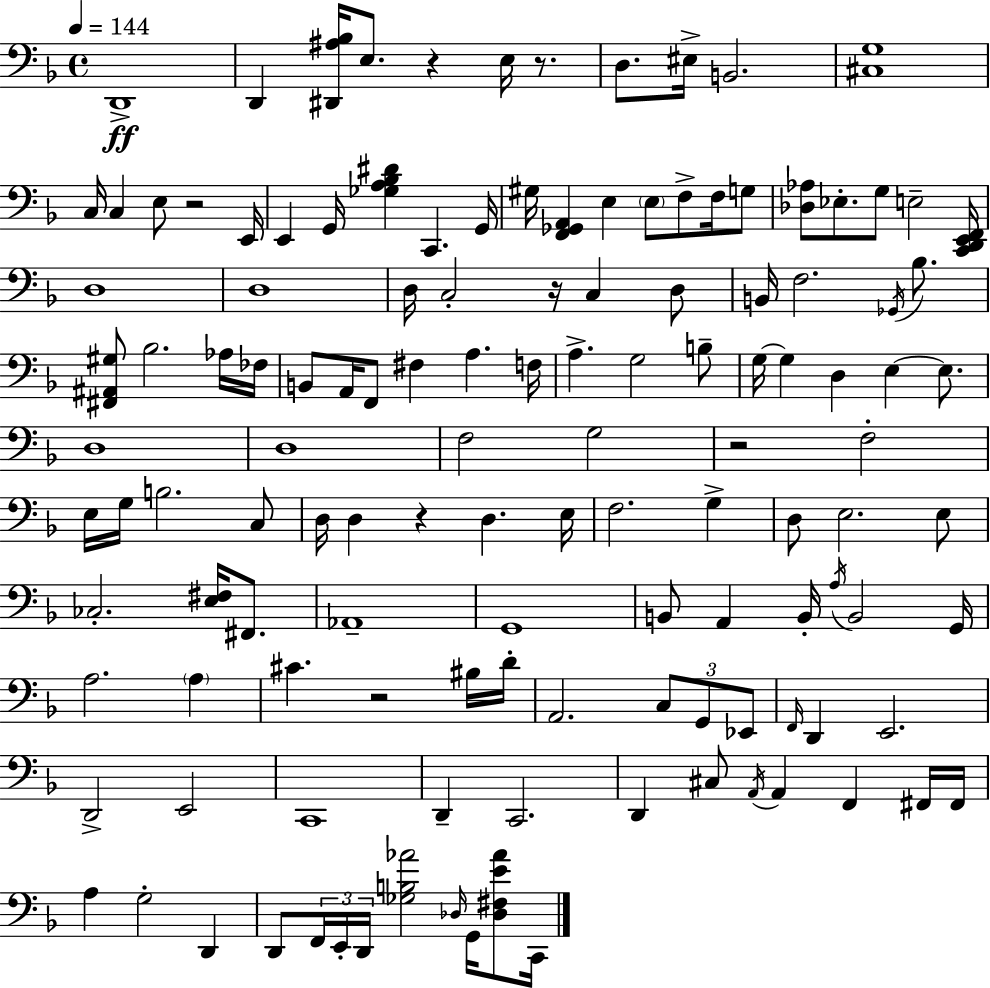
D2/w D2/q [D#2,A#3,Bb3]/s E3/e. R/q E3/s R/e. D3/e. E#3/s B2/h. [C#3,G3]/w C3/s C3/q E3/e R/h E2/s E2/q G2/s [Gb3,A3,Bb3,D#4]/q C2/q. G2/s G#3/s [F2,Gb2,A2]/q E3/q E3/e F3/e F3/s G3/e [Db3,Ab3]/e Eb3/e. G3/e E3/h [C2,D2,E2,F2]/s D3/w D3/w D3/s C3/h R/s C3/q D3/e B2/s F3/h. {Gb2/s} Bb3/e. [F#2,A#2,G#3]/e Bb3/h. Ab3/s Fb3/s B2/e A2/s F2/e F#3/q A3/q. F3/s A3/q. G3/h B3/e G3/s G3/q D3/q E3/q E3/e. D3/w D3/w F3/h G3/h R/h F3/h E3/s G3/s B3/h. C3/e D3/s D3/q R/q D3/q. E3/s F3/h. G3/q D3/e E3/h. E3/e Cb3/h. [E3,F#3]/s F#2/e. Ab2/w G2/w B2/e A2/q B2/s {A3/s} B2/h G2/s A3/h. A3/q C#4/q. R/h B#3/s D4/s A2/h. 3(C3/e G2/e Eb2/e) {F2/s} D2/q E2/h. D2/h E2/h C2/w D2/q C2/h. D2/q C#3/e {A2/s} A2/q F2/q F#2/s F#2/s A3/q G3/h D2/q D2/e 3(F2/s E2/s D2/s) [Gb3,B3,Ab4]/h {Db3/s} G2/s [Db3,F#3,E4,Ab4]/e C2/s